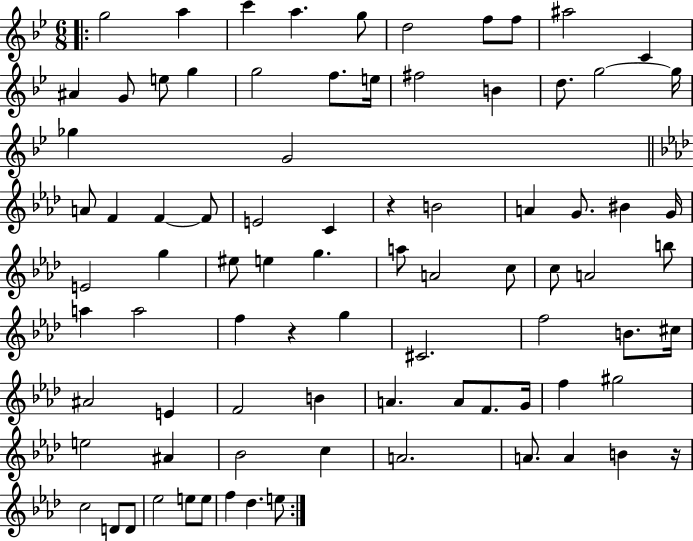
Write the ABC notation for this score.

X:1
T:
M:6/8
L:1/8
K:Bb
|: g4 a2 | c'2 a3 g | d4 f f | ^a4 C2 |
^A2 G =e g2 | g4 f3/2 =e/2 | ^f4 =B2 | d3/2 g4- g/2 |
_g2 =G4 ||
K:Ab
=A F2 F2- F | =E4 C2 | z2 =B4 | =A2 G3/2 ^B2 G/2 |
=E4 g2 | ^e =e2 g3 | =a =A4 c | c =A4 =b |
=a2 =a4 | f2 z2 g2 | ^C6 | f4 =B3/2 ^c/2 |
^A4 =E2 | F4 =B2 | =A3 =A F3/2 G/2 | f2 ^g4 |
=e4 ^A2 | B4 c2 | =A6 | =A3/2 =A2 =B2 z/2 |
c4 =D =D | e4 =e =e | f2 d3 =e :|